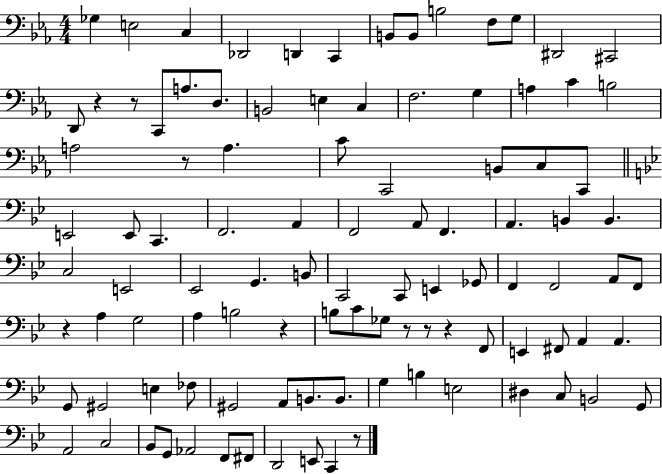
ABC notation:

X:1
T:
M:4/4
L:1/8
K:Eb clef=bass
_G,2 =E,4 C,2 | _D,,4 =D,,2 C,,2 | =B,, =B,, =B,4 F, G, | ^D,,4 ^C,,4 |
D,, z2 z C,, =A,3/2 D,3/2 | =B,,4 =E,2 C,2 | F,6 G,2 | =A,2 C2 =B,4 |
=A,4 z =A,3 | C C,,4 =B,, C, C,, ||
K:Gm clef=bass
=E,,4 =E,, C,,3 | F,,6 A,,2 | F,,4 A,, F,,3 | A,,3 =B,,2 =B,,3 |
C,4 =E,,4 | E,,4 G,,3 =B,, | C,,4 C,, =E,,2 _G,, | F,,2 F,,4 A,, F,, |
z2 A,2 G,4 | A,2 =B,4 z2 | =B, C _G, z z z2 F,, | =E,,2 ^F,, A,,2 A,,3 |
G,, ^G,,4 =E,2 _F, | ^G,,4 A,, =B,,3/2 =B,,3/2 | G,2 =B,2 =E,4 | ^D,2 C, =B,,4 G,, |
A,,4 C,4 | B,, G,, _A,,4 F,, ^F,, | D,,4 =E,, C,,2 z |]